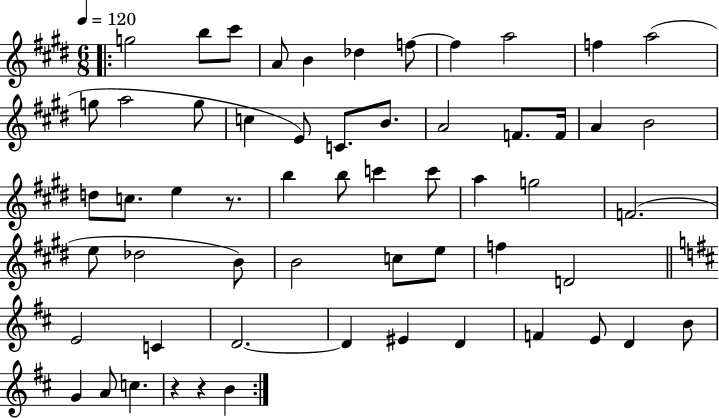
X:1
T:
M:6/8
L:1/8
Q:1/4=120
K:E
|: =g4 b c' | A B2 _d2 =f- | =f2 a4 | =f2 (a4 |
=g a4 =g | =c2 E) =C3/2 B3/2 | A4 =F3/2 =F/2 | A2 B4 |
=d =c3/2 e2 z3/2 | b2 b =c'2 =c' | a2 =g4 | (=F6 |
e _d4 B) | B4 =c e | =f2 =D4 ||
K:D
E4 =C2 | D6- | D2 ^E2 D2 | =F2 E D2 B |
G2 A =c3 | z2 z2 B2 :|